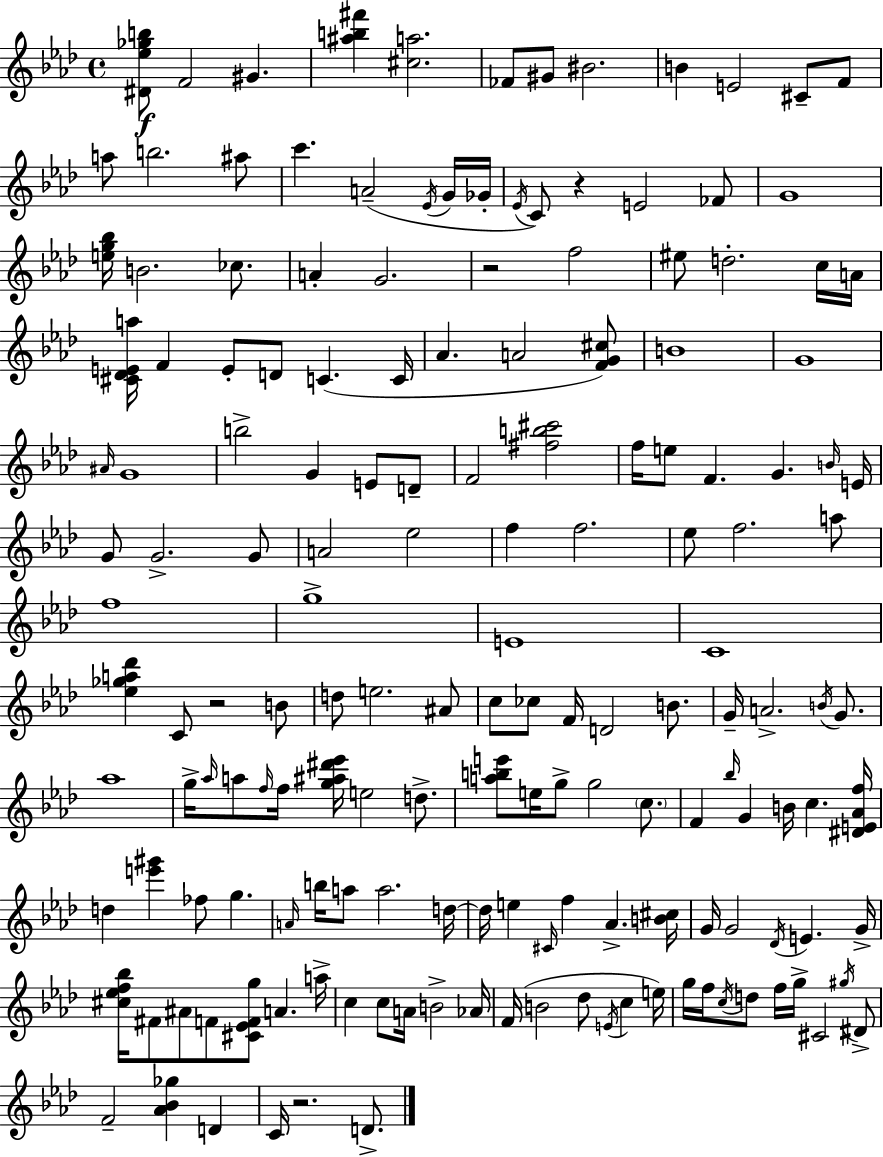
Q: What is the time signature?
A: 4/4